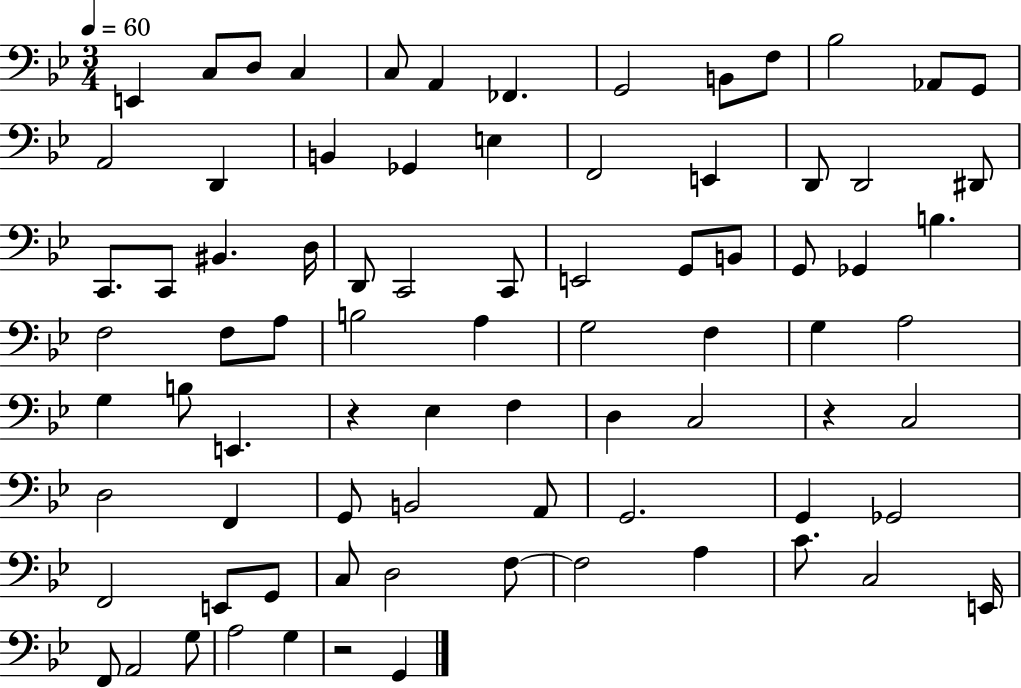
X:1
T:
M:3/4
L:1/8
Q:1/4=60
K:Bb clef=bass
=E,,2 C, D, C,2 | C, A,,2 _F,,3 | G,,4 =B,, F, | B,4 _A,, G,, |
A,,4 D,,2 | =B,,2 _G,,2 =E,2 | F,,4 =E,,2 | D,, D,,4 ^D,, |
C,,3/2 C,, ^B,,3 D,/2 | D,, C,,4 C,, | =E,,4 G,, =B,, | G,, _G,,2 =B,3 |
F,4 F, A, | =B,4 A,2 | G,4 F,2 | G,2 A,4 |
G,2 =B, =E,,3 | z2 E,2 F,2 | D,2 C,4 | z2 C,4 |
D,4 F,,2 | G,, =B,,4 A,, | G,,6 | G,,2 _G,,4 |
F,,4 =E,, G,, | C, D,4 F,- | F,4 A,2 | C3/2 C,4 =E,,/2 |
F,, A,,4 G, | A,4 G,2 | z4 G,,2 |]